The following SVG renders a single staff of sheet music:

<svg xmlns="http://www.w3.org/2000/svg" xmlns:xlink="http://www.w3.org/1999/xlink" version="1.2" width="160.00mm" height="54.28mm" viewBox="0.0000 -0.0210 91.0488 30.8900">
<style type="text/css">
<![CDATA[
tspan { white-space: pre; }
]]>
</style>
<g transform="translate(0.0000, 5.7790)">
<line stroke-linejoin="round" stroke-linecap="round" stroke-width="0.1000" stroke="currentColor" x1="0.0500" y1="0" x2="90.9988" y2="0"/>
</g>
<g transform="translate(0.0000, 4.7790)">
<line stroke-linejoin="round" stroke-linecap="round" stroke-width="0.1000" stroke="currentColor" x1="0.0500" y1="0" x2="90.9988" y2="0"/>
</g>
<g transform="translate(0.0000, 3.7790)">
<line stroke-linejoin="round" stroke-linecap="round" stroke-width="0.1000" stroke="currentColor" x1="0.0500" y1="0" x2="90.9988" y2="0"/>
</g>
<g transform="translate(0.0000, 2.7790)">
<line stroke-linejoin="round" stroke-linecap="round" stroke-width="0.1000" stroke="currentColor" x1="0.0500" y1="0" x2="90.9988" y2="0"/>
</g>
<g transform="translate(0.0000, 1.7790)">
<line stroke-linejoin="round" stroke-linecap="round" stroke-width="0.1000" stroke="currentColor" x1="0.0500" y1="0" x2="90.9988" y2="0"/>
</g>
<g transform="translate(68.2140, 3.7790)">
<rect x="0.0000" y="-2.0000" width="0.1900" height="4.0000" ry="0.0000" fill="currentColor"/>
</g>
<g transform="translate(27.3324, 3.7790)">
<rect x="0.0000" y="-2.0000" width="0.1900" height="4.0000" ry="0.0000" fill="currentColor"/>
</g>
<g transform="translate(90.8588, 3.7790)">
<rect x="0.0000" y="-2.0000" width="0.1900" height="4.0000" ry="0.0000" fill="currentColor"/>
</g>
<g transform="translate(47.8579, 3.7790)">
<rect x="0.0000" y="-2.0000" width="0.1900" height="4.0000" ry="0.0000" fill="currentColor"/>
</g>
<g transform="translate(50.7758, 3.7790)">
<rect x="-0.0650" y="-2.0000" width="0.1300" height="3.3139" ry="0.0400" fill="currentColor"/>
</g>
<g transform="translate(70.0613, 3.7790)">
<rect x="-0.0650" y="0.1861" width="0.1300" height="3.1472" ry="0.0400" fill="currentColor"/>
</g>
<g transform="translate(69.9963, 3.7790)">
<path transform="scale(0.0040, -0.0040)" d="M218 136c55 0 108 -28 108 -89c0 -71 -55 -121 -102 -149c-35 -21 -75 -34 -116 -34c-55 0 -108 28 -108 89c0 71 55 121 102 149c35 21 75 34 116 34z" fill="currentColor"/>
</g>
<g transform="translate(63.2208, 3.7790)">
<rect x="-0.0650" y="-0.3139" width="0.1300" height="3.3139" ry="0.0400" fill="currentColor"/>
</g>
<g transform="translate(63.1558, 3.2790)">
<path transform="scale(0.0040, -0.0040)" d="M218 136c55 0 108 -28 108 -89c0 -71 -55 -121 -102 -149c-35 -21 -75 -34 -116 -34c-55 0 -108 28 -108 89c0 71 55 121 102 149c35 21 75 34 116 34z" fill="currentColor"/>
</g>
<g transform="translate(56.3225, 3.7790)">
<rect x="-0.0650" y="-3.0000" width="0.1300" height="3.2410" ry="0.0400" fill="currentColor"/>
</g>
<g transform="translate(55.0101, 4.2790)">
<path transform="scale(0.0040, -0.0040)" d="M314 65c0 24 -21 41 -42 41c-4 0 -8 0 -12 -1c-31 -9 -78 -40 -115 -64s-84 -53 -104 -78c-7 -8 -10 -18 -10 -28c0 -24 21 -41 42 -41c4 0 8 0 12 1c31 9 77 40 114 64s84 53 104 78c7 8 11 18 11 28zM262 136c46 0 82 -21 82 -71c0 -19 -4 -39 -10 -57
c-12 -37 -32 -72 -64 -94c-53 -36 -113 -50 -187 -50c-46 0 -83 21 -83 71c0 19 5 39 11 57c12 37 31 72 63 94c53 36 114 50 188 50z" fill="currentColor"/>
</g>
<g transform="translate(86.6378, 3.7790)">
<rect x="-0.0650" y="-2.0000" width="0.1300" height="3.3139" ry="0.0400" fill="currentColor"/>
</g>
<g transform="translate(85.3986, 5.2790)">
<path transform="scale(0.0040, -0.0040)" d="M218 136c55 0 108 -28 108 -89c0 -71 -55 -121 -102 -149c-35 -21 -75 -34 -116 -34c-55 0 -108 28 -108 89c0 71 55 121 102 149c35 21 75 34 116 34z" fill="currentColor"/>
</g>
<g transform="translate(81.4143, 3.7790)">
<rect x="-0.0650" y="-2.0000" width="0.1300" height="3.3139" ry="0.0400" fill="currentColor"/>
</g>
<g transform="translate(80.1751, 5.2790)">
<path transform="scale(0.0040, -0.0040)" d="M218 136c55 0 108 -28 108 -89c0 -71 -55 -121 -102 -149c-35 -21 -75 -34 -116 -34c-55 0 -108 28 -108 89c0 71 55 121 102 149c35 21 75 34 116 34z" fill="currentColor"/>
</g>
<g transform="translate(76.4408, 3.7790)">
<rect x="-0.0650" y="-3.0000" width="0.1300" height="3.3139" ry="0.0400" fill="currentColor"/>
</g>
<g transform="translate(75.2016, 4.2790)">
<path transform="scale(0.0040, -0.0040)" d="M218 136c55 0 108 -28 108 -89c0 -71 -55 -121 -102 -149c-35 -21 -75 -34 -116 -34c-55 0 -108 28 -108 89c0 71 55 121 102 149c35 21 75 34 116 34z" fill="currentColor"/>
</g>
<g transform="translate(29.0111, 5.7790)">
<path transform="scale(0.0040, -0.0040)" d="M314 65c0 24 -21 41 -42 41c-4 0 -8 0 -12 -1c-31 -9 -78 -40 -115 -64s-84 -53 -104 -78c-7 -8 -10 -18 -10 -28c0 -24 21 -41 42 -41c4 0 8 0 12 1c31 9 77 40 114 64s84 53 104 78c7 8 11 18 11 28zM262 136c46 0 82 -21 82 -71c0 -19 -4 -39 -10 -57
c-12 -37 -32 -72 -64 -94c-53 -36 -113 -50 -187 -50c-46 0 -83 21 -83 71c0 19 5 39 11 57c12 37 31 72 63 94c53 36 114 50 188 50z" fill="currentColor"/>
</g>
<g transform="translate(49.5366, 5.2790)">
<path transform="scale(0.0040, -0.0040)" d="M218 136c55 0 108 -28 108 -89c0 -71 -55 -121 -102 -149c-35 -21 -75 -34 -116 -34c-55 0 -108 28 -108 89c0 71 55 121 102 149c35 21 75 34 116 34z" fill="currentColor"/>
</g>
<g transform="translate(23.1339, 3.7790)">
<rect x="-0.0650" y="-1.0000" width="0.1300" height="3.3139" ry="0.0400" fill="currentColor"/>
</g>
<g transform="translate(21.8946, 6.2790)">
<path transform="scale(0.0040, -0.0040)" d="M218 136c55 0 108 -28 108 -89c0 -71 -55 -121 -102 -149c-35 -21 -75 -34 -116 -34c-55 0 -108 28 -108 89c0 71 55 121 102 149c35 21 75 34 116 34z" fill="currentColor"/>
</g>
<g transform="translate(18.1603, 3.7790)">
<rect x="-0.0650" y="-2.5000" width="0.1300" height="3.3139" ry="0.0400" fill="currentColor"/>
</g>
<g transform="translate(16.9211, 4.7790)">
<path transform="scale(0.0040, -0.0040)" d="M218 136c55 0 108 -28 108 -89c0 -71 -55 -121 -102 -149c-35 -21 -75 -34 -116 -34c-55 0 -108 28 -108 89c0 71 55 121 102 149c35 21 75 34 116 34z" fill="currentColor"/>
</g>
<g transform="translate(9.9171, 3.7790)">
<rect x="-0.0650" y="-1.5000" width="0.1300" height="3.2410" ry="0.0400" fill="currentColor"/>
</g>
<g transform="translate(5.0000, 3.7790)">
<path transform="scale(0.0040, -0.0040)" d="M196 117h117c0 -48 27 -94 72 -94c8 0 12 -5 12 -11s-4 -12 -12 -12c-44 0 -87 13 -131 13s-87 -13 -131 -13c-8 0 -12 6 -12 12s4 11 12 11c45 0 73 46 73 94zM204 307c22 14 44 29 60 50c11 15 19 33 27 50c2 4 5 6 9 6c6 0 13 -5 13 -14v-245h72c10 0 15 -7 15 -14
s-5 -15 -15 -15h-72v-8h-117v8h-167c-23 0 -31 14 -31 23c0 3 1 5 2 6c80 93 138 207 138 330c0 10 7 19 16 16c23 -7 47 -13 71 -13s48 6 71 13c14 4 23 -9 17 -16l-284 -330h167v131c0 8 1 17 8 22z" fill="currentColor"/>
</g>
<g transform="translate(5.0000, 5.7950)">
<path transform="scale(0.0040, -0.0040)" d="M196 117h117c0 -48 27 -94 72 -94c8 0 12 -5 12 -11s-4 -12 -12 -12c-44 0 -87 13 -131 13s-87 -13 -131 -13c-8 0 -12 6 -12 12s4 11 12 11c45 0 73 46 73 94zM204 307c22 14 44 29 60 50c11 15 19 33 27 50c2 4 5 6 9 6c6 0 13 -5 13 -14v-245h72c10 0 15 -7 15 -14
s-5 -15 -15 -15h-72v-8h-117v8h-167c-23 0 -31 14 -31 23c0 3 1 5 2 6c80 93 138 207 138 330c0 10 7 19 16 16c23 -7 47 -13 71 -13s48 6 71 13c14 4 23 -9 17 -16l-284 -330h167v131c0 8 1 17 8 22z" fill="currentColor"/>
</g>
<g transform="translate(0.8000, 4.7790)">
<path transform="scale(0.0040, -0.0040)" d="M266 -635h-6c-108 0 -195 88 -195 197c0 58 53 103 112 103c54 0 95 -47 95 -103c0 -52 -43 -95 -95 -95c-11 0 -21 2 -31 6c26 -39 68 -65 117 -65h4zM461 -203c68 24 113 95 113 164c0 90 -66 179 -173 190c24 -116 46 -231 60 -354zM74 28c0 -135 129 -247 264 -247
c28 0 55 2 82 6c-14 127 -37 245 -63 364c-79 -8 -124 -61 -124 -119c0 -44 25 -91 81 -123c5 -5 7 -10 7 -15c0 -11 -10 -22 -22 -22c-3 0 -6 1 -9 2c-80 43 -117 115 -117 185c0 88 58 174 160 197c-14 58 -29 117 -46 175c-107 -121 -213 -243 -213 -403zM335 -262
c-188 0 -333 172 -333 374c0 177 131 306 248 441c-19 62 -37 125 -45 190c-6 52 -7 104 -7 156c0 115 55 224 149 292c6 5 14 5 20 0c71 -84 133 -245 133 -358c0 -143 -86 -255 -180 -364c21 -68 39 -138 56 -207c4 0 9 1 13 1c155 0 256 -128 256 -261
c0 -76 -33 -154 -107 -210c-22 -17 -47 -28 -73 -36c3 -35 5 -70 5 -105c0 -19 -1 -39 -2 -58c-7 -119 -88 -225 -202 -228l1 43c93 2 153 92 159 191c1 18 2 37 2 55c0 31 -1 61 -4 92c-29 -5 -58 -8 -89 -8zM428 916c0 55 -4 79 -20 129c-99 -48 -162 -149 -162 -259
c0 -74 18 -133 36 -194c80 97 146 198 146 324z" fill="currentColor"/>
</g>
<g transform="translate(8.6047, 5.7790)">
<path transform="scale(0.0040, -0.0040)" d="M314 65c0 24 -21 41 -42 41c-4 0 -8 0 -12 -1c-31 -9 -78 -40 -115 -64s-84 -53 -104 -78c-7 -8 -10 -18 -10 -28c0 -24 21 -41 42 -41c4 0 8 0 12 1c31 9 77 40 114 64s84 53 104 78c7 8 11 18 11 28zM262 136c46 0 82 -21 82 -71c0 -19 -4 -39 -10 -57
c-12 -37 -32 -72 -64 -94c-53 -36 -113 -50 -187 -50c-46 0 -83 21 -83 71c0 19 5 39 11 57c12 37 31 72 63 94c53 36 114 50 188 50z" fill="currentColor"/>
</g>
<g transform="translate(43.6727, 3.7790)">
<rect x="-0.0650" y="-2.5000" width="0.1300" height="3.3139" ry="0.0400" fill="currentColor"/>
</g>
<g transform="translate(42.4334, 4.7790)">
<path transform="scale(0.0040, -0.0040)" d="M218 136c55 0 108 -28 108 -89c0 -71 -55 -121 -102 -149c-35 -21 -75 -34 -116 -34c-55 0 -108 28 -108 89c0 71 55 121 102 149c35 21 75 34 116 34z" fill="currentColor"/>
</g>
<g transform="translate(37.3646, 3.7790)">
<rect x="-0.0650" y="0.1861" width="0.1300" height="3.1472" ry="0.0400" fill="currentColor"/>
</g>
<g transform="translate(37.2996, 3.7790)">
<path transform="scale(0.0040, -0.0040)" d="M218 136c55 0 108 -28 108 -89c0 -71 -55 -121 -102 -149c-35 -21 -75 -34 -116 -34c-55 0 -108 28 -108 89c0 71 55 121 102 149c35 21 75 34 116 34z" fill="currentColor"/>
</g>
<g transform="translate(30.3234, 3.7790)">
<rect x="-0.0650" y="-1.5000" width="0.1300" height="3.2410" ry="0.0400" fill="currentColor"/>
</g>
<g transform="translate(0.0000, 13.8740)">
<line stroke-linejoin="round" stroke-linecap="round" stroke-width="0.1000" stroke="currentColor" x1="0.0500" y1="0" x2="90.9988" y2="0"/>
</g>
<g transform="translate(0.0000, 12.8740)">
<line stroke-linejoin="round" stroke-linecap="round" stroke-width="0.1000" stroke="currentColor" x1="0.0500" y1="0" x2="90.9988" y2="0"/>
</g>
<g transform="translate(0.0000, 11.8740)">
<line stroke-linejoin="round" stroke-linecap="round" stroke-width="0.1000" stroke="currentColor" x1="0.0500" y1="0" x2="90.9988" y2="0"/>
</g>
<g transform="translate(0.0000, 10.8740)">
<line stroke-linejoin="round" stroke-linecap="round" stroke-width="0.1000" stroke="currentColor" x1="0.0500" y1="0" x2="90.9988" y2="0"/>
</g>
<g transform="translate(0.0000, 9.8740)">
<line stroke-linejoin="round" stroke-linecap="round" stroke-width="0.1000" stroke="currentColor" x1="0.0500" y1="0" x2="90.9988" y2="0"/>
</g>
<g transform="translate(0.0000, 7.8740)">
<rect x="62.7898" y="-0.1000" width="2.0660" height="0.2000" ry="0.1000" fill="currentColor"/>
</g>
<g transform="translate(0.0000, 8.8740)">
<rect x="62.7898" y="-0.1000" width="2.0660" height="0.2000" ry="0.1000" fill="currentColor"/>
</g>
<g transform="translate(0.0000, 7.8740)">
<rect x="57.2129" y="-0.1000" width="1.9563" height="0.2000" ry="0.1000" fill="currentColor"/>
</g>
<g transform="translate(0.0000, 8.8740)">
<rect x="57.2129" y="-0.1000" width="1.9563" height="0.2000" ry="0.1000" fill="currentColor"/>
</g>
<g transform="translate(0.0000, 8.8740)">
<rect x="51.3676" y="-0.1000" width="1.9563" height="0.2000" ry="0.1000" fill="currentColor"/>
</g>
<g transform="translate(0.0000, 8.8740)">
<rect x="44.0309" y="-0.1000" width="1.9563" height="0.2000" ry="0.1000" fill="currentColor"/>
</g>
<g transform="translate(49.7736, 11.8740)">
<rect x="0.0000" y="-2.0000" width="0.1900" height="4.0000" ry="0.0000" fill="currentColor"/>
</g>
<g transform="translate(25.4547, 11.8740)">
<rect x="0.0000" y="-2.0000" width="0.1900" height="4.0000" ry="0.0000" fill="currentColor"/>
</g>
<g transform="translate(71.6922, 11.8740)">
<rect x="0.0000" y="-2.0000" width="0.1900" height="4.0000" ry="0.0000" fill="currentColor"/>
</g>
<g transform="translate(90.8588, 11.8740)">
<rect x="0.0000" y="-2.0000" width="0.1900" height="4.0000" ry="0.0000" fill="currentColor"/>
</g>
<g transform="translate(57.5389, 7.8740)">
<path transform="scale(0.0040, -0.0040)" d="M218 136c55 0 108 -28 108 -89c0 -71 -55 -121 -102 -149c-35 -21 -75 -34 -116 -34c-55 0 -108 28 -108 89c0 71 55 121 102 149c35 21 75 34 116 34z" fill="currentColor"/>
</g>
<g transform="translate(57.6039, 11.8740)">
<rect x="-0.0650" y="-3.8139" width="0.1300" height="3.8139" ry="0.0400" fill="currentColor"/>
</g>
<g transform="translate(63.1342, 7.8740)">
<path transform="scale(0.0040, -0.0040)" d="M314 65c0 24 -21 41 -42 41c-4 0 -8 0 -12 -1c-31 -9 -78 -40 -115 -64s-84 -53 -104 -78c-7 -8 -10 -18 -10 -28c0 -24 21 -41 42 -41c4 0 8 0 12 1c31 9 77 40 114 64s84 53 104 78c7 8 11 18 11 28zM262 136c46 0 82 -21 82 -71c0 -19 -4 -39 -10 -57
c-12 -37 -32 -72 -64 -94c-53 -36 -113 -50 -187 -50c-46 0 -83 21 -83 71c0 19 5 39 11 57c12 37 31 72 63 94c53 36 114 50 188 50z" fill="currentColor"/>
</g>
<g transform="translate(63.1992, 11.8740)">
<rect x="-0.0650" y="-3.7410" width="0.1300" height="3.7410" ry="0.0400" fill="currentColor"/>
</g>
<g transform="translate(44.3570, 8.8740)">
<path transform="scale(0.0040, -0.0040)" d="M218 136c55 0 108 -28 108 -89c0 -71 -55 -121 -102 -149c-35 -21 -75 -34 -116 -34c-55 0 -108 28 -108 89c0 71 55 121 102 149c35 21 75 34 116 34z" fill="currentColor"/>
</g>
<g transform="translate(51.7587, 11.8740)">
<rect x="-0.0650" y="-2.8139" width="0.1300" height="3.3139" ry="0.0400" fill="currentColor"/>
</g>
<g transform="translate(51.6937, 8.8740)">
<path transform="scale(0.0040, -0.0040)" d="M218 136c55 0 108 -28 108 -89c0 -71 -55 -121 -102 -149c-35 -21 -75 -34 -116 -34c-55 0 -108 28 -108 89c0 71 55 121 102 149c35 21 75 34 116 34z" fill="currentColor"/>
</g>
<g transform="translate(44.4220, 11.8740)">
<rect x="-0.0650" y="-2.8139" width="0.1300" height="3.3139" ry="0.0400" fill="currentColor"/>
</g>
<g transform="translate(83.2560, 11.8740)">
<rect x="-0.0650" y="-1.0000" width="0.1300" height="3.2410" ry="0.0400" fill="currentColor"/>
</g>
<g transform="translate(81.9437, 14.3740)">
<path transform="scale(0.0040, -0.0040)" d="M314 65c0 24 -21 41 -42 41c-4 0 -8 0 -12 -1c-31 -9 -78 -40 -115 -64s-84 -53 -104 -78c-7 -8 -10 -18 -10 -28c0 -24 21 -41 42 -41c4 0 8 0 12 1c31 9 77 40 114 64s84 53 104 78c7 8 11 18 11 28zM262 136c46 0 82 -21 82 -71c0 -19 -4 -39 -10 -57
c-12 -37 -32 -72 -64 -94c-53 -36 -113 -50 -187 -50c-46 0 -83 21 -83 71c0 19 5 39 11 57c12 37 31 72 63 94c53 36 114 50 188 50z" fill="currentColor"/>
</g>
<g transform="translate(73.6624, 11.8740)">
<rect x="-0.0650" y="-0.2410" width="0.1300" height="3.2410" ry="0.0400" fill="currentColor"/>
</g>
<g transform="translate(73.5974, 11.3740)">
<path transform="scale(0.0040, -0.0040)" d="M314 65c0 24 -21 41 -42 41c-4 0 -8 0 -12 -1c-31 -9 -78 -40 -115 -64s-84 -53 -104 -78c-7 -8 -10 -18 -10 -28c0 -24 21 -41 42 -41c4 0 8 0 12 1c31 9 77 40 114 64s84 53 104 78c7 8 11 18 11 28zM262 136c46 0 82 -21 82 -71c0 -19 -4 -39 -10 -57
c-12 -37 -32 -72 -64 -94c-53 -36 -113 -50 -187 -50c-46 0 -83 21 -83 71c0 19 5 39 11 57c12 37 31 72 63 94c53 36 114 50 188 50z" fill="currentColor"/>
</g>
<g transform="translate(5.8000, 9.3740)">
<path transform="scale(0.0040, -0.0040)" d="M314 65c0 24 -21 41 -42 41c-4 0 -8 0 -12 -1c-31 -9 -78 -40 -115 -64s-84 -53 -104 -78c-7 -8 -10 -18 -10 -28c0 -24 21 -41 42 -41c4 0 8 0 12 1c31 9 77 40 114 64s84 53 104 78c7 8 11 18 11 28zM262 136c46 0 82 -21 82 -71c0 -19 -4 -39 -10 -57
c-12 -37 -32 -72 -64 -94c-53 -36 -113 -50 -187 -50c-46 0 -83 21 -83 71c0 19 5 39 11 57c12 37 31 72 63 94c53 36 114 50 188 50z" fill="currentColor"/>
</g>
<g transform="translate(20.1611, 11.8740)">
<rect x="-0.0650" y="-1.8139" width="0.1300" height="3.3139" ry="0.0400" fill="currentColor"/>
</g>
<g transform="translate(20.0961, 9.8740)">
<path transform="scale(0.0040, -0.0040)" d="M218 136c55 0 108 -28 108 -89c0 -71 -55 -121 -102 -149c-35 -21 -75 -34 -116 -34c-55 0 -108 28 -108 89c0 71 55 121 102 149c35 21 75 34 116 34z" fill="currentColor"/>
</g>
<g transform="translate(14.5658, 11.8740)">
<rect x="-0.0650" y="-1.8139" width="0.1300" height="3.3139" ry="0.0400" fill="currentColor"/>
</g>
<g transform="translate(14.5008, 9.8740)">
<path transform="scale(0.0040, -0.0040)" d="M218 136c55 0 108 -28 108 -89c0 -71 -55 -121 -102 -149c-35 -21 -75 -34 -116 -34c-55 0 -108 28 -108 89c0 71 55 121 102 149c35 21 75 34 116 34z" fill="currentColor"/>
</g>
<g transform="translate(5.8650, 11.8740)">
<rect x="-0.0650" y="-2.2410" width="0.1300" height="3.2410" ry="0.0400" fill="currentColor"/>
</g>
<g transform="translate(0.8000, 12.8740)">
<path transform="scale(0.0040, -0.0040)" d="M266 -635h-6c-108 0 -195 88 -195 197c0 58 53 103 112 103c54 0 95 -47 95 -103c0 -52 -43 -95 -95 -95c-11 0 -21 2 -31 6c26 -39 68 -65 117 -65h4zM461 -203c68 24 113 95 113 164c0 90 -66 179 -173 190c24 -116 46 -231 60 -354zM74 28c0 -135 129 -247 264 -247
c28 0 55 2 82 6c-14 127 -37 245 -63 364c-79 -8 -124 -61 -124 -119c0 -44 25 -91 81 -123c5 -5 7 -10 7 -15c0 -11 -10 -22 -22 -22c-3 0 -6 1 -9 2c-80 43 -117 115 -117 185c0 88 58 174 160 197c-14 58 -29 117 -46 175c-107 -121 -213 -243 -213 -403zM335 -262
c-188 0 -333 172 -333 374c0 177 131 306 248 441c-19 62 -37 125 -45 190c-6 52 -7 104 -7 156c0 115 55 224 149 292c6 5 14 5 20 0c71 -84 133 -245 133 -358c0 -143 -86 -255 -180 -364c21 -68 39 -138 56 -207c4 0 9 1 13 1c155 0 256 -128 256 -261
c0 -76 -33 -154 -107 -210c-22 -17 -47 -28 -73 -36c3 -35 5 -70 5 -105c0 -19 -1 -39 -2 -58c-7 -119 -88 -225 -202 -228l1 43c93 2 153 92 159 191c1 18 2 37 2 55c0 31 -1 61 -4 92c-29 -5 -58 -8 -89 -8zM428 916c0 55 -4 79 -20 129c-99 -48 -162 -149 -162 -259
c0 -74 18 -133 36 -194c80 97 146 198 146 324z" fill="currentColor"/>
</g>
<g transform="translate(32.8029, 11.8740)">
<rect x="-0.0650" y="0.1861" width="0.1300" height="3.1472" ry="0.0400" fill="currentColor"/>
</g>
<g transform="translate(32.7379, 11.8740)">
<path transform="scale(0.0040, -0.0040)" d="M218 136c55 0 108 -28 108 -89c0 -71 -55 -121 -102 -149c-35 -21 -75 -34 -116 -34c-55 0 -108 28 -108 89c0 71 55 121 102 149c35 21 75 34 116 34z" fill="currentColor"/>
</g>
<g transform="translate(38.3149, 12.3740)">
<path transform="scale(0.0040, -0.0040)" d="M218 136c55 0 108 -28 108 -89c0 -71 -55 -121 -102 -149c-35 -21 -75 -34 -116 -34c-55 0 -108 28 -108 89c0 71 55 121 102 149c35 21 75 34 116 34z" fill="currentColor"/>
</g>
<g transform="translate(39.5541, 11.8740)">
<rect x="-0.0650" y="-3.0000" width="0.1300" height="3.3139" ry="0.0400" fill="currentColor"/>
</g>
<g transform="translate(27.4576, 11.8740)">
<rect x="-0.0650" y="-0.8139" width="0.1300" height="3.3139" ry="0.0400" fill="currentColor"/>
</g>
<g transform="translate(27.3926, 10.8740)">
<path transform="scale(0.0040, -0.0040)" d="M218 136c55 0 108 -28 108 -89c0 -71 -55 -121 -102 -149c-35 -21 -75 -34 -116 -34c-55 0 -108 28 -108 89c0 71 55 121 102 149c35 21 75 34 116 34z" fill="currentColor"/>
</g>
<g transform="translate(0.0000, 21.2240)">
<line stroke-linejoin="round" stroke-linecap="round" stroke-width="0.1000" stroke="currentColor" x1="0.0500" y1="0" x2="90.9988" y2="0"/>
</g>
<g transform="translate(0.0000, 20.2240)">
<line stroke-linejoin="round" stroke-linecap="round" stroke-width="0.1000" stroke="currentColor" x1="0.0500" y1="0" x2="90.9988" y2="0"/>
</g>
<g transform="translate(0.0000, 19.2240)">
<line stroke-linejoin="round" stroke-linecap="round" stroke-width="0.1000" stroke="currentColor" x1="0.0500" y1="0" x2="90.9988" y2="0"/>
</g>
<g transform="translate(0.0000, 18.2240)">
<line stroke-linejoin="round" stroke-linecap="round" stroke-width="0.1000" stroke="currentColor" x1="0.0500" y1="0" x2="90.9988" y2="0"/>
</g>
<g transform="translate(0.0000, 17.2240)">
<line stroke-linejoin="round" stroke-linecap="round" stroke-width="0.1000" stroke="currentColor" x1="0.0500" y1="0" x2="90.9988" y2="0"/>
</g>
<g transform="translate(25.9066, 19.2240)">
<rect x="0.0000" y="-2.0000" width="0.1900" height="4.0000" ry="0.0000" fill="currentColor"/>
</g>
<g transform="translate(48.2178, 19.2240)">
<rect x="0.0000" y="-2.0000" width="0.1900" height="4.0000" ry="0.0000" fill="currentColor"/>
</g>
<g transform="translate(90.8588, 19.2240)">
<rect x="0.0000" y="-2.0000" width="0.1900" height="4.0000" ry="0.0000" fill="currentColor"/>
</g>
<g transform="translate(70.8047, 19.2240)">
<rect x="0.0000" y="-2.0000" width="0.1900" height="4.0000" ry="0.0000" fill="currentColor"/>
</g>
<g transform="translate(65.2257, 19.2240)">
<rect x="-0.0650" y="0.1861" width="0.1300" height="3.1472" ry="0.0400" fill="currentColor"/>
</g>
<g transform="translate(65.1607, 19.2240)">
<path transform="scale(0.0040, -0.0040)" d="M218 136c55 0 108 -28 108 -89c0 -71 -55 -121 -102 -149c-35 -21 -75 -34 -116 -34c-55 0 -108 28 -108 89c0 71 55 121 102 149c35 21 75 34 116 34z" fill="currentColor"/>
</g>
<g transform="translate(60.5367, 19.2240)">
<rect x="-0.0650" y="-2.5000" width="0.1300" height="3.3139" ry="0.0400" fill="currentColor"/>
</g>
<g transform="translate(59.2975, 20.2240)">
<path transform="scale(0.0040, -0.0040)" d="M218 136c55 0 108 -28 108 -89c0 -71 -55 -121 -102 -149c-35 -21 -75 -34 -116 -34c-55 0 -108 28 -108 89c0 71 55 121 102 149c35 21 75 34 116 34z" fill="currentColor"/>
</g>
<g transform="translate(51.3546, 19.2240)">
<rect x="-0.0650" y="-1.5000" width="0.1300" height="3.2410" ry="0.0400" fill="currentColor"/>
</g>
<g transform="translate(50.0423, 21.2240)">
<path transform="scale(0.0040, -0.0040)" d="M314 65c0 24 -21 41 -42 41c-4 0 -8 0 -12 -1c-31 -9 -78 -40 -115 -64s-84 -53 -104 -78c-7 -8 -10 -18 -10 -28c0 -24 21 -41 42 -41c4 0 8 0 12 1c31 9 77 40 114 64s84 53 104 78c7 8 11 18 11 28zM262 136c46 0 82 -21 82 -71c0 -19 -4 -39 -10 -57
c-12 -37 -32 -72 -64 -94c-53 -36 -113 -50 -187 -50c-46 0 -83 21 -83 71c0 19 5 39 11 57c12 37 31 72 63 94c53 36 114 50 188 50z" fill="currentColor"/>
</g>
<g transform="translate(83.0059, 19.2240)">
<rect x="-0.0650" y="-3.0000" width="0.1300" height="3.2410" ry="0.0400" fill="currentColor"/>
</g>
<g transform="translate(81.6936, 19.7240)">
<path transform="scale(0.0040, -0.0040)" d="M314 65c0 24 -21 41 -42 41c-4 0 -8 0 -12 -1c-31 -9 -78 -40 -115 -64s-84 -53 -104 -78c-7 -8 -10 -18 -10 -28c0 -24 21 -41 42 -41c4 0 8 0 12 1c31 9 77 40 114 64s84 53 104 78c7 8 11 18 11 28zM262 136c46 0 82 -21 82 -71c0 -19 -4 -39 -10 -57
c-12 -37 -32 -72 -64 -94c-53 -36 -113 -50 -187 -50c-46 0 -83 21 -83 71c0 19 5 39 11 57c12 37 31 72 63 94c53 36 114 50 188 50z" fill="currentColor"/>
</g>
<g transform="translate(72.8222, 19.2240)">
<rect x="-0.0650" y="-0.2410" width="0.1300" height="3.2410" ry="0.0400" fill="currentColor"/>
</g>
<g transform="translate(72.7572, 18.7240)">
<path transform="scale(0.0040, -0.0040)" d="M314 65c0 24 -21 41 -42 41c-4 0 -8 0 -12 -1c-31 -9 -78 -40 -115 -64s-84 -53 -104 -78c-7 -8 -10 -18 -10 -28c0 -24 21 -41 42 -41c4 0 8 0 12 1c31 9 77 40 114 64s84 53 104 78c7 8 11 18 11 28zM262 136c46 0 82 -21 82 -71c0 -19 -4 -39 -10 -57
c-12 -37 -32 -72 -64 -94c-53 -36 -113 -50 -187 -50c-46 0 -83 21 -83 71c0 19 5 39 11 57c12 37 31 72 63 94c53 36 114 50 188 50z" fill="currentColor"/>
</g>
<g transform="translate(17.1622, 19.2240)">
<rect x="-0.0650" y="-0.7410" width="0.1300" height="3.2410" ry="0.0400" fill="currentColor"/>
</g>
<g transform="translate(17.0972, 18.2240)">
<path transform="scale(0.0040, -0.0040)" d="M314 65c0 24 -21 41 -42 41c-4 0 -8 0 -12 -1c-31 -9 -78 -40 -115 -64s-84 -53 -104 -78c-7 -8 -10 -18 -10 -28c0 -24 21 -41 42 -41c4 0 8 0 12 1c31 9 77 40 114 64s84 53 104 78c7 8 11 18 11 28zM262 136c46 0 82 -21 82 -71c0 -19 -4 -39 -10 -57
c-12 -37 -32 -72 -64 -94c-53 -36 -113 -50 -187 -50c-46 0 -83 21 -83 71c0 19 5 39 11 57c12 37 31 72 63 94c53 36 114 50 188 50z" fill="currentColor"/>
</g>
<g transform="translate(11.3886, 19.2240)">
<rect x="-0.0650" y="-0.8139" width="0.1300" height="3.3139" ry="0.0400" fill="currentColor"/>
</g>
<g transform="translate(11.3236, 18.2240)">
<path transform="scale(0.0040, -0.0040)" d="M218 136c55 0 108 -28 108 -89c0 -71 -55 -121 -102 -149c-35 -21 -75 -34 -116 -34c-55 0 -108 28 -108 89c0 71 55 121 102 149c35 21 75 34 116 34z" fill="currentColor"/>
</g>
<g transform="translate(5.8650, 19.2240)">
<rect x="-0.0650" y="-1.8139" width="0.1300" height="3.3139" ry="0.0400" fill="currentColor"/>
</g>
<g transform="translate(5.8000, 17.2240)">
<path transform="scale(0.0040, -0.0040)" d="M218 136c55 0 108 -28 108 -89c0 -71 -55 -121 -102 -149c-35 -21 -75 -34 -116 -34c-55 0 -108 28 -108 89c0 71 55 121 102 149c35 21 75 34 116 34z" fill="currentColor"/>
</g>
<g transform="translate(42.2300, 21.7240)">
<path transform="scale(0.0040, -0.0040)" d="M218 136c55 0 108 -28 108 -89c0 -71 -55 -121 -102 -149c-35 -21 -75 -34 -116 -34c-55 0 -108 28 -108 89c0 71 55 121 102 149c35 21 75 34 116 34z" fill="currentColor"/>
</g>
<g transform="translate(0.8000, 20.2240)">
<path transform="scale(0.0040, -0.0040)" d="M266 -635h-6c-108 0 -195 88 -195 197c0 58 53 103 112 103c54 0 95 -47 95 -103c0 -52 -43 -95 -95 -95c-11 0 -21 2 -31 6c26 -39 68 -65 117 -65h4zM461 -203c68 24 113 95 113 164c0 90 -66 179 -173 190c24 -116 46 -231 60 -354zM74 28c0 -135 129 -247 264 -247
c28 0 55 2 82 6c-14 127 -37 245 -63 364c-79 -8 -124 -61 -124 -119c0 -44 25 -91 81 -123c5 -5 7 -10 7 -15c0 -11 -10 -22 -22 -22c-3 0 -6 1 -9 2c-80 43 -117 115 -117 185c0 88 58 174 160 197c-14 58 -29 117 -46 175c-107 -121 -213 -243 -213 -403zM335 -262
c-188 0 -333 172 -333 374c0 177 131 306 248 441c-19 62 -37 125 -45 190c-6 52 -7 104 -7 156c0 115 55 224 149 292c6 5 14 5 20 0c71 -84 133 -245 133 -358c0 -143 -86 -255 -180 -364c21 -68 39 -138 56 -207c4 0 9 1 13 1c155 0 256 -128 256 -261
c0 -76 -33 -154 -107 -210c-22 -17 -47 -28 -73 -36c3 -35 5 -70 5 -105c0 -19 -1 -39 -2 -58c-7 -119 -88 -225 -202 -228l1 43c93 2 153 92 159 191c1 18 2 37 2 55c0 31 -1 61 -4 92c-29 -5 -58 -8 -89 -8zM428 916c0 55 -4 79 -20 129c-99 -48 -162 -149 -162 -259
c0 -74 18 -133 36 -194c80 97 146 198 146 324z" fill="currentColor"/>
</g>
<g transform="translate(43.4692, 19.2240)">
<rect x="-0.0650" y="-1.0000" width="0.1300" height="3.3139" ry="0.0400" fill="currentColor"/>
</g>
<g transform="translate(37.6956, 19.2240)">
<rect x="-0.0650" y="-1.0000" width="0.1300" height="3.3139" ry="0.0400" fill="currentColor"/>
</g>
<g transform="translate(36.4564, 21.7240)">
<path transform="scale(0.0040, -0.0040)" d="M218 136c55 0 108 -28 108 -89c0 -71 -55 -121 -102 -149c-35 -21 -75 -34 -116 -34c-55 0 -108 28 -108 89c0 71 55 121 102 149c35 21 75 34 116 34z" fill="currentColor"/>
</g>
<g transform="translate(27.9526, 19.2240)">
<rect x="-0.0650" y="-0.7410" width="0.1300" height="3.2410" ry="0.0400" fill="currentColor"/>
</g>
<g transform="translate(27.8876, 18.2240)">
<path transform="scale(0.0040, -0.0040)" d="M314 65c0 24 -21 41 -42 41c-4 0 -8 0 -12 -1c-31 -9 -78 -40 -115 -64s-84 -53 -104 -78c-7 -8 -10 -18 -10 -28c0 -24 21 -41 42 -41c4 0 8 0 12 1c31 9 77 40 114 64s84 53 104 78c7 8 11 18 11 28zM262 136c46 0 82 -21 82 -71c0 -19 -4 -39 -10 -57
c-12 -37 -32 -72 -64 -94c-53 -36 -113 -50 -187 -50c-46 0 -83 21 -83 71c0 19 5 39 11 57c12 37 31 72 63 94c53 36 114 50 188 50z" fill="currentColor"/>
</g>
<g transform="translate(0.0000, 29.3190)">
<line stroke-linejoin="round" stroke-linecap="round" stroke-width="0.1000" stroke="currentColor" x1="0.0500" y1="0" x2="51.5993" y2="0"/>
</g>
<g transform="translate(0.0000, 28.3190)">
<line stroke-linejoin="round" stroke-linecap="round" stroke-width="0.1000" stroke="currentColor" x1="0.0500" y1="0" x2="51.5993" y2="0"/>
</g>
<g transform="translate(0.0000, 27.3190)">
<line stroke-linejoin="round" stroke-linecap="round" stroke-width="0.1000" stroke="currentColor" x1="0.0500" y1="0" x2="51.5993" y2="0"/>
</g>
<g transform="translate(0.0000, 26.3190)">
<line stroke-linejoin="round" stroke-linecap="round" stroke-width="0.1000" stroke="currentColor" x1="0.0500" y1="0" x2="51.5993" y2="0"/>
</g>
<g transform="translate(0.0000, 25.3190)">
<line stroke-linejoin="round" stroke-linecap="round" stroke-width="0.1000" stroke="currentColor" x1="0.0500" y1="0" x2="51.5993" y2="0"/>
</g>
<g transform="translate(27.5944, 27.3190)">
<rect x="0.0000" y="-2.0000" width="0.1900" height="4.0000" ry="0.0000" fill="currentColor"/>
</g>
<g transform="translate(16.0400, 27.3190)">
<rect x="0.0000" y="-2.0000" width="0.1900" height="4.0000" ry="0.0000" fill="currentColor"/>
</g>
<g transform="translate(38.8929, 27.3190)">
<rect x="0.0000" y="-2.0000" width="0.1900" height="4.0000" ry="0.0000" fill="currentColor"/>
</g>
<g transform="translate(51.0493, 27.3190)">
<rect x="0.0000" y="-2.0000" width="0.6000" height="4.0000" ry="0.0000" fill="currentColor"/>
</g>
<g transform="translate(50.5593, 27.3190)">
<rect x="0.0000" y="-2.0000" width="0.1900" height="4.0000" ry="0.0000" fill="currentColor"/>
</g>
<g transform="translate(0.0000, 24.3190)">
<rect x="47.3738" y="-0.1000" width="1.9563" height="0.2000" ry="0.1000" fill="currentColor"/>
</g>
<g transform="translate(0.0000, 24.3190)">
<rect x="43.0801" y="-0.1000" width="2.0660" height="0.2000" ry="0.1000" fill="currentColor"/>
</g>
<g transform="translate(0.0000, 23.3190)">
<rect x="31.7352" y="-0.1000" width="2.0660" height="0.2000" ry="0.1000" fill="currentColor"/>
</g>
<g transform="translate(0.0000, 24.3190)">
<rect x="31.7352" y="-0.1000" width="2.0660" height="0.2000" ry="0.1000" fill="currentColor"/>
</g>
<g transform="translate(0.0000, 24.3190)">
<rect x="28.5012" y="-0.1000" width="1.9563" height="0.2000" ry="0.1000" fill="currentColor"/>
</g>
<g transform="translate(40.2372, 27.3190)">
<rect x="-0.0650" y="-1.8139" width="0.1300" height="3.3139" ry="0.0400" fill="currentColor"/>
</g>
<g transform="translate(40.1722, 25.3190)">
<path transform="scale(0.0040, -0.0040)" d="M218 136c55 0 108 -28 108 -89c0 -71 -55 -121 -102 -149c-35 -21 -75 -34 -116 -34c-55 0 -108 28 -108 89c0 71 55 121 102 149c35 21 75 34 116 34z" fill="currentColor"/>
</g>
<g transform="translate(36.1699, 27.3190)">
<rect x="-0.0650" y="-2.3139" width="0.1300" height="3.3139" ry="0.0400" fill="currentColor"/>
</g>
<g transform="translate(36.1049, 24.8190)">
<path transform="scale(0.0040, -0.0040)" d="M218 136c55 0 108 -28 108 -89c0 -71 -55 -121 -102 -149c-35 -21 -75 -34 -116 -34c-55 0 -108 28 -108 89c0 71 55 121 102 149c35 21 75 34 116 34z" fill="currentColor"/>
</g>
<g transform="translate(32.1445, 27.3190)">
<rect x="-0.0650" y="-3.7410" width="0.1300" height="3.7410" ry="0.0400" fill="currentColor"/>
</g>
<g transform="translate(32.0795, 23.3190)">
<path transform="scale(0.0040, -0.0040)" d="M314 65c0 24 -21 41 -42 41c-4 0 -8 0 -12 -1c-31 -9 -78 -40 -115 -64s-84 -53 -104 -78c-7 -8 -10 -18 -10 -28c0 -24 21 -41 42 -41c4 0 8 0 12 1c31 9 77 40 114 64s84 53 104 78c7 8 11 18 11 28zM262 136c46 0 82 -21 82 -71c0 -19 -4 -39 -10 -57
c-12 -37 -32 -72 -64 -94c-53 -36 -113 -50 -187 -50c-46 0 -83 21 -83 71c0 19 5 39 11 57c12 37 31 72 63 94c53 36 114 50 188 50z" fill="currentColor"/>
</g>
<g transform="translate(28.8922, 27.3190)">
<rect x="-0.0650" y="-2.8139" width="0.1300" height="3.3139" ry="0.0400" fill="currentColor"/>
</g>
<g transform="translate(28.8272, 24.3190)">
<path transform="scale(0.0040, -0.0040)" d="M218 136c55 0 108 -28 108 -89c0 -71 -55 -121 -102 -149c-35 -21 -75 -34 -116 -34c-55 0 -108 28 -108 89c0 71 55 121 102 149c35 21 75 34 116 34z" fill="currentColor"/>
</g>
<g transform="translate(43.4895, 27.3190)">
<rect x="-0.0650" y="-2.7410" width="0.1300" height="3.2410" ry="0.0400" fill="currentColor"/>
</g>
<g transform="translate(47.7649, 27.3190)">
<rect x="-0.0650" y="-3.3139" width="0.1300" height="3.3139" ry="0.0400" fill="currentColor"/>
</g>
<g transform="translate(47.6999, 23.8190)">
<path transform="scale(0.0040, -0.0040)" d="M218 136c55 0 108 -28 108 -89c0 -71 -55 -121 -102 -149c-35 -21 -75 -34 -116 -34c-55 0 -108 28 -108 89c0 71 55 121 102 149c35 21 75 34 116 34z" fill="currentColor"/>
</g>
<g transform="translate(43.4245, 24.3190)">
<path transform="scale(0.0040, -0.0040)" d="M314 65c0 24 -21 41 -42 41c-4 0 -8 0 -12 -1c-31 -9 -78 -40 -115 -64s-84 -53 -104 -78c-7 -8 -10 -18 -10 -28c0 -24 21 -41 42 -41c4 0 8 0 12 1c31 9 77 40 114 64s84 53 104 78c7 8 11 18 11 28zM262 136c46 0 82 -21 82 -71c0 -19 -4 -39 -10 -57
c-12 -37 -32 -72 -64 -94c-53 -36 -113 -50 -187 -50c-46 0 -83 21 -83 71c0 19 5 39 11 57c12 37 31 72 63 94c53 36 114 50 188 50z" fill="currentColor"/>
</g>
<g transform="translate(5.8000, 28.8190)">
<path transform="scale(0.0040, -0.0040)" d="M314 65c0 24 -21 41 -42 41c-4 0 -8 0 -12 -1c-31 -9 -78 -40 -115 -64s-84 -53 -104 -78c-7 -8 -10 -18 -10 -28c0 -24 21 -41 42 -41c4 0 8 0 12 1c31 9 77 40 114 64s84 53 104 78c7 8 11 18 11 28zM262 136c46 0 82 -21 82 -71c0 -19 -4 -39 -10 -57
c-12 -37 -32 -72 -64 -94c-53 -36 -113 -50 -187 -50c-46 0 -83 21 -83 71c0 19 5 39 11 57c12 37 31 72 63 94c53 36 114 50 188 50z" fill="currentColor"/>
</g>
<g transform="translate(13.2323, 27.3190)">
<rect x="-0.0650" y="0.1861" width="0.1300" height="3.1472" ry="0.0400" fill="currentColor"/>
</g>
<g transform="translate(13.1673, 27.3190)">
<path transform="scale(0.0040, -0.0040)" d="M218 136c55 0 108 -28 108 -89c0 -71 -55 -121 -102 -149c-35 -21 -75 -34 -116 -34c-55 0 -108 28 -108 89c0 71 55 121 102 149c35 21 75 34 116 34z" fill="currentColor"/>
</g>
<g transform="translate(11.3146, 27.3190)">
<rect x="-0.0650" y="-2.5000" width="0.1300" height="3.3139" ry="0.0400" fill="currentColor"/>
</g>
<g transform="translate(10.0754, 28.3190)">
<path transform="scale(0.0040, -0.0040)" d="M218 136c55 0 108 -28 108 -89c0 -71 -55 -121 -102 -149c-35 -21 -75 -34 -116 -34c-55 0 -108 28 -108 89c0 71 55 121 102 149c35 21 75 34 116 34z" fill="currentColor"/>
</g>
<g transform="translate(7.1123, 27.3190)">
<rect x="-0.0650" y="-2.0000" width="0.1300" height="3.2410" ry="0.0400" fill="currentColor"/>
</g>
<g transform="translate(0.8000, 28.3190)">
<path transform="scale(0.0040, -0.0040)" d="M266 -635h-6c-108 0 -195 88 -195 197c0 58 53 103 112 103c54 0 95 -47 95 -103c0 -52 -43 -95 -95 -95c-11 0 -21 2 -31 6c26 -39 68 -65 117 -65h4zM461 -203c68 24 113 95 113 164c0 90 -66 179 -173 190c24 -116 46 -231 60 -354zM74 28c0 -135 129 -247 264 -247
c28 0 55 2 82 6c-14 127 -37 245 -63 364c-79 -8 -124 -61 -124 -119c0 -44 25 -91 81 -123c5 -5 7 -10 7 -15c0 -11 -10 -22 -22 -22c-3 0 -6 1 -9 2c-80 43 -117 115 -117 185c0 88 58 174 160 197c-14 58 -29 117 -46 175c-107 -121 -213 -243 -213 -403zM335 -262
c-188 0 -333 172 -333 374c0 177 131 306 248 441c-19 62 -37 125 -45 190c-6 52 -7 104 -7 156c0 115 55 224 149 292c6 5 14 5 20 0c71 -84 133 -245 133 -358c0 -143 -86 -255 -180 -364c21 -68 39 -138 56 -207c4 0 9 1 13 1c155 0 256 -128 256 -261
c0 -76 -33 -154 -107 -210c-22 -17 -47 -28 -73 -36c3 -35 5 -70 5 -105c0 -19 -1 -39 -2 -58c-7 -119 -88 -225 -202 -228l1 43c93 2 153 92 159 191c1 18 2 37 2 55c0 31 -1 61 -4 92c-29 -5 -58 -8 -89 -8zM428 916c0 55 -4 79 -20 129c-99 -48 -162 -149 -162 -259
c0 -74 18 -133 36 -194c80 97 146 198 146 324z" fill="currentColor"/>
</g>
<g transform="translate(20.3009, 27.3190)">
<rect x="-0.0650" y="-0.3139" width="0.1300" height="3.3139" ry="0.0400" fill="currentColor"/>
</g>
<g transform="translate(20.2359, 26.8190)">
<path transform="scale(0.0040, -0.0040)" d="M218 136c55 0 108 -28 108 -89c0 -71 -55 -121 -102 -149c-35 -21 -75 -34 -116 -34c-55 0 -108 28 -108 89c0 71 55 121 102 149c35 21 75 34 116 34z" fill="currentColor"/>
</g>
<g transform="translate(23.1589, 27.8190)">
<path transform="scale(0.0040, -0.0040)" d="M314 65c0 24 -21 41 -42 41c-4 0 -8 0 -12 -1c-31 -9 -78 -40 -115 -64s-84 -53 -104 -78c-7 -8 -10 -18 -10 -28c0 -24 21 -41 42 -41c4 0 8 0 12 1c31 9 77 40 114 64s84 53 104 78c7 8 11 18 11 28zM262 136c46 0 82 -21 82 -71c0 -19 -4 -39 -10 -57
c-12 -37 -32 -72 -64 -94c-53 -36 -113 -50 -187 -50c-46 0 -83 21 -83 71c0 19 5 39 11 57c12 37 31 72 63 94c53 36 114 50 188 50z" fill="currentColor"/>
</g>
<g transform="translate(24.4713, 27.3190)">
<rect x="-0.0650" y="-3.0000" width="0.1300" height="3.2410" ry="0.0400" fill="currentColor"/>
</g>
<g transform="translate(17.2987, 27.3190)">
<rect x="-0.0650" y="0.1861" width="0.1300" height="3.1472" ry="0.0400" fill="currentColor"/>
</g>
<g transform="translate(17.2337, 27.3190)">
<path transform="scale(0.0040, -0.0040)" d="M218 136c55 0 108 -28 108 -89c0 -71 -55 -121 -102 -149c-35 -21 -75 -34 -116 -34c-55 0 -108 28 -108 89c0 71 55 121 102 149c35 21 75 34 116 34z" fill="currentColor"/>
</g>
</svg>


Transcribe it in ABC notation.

X:1
T:
M:4/4
L:1/8
K:C
E4 G2 D2 | E4 B2 G2 | F2 A4 c2 | B2 A2 F2 F2 |
g4 f2 f2 | d2 B2 A2 a2 | a2 c'2 c'4 | c4 D4 |
f2 d2 d4 | d4 D2 D2 | E4 G2 B2 | c4 A4 |
F4 G2 B2 | B2 c2 A4 | a2 c'4 g2 | f2 a4 b2 |]